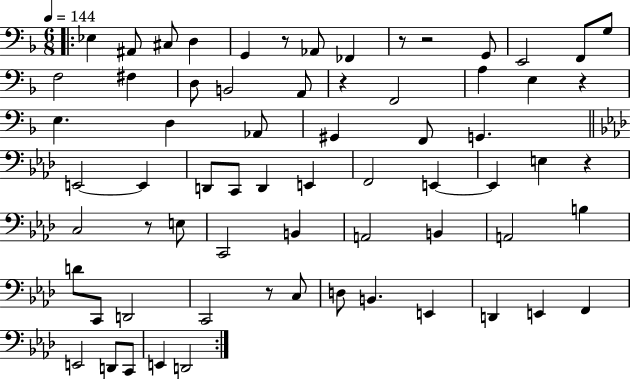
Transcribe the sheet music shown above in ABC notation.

X:1
T:
M:6/8
L:1/8
Q:1/4=144
K:F clef=bass
|: _E,2 ^A,, ^C, D,2 | G,,2 z _A,, _F,,2 | z z4 G,, | E,,4 F,, G, |
F,4 ^F,2 | D, =B,,4 A,, | z2 F,,4 | A,2 E,2 z2 |
E,3 D,2 _A,, | ^G,,2 F,, =G,,3 ||
K:Fm clef=bass
=E,,4- =E,,2 | =D,, C,, =D,,2 =E,,2 | F,,4 =E,,2- | =E,,2 =E,2 z2 |
C,4 z =E, | C,,4 =B,,2 | =A,,4 =B,,2 | =A,,4 =B,2 |
=D C,, =D,,4 | C,,4 z C, | =D, =B,,3 =E,,2 | =D,,2 =E,,2 F,,2 |
=E,,4 =D,, C,, | =E,,2 =D,,4 :|